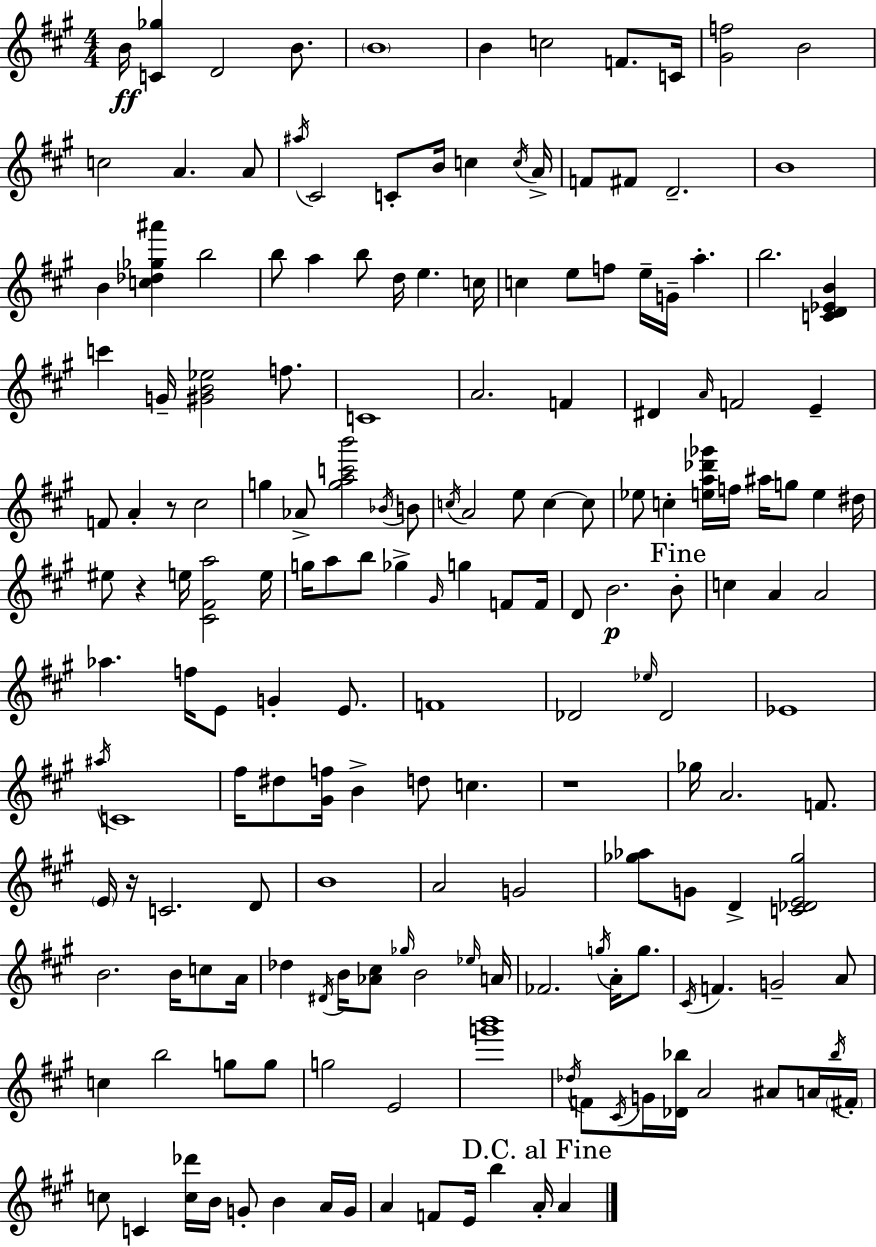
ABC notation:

X:1
T:
M:4/4
L:1/8
K:A
!ff!B/2 [=C_g]2 D4 B3/2 | B8 | B2 =c4 =F3/2 =C/2 | [G=f]4 B4 |
=c4 A3 A | {/^a/2} C4 .=C B/2 =c2 {/=c/2} !accent!=A/2 | =F ^F !tenuto!D6 | B8 |
B2 [=c_d_g^a']2 b4 | b a2 b d/2 e3 =c/2 | =c2 e =f !tenuto!e/2 !tenuto!=G/2 .a3 | b6 [=CD_EB]2 |
=c'2 !tenuto!=G/2 [^GB_e]4 =f3/2 | =C8 | A6 =F2 | ^D2 {A/2} =F4 !tenuto!E2 |
=F .A2 z c4 | =g2 !accent!_A [=g=a=c'b']4 {/_B/2} =B | {/=c/2} A4 e =c2- =c | _e .=c2 [=ea_d'_g']/2 =f/2 ^a/2 =g =e2 ^d/2 |
^e z2 =e/2 [CFa]4 =e/2 | =g/2 a b !accent!_g2 {^G/2} =g2 =F =F/2 | D !p!B6 .B "^Fine"| =c2 A2 A4 |
_a3 =f/2 E .=G2 E3/2 | =F8 | _D4 {_e/2} _D4 | _E8 |
{/^a/2} =C8 | f/2 ^d [G=f]/2 !accent!B2 =d =c3 | z8 | _g/2 A6 =F3/2 |
E/2 z/2 =C6 D | B8 | A4 =G4 | [_g_a] =G !accent!D2 [=C_DE_g]4 |
B6 B/2 =c A/2 | _d2 {/^D/2} B/2 [_Ac] {_g/2} B4 {_e/2} =A/2 | _F6 {/=g/2} .A/2 =g3/2 | {/C/2} =F3 !tenuto!=G4 A |
=c2 b4 =g =g | =g4 E4 | [=g'b']8 | {/_d/2} =F {/C/2} =G/2 [_D_b]/2 A4 ^A =A/2 {/_b/2} .^F/2 |
=c =C2 [=c_d']/2 B/2 .=G B2 A/2 =G/2 | A2 =F E/2 b2 .A/2 A2 "^D.C. al Fine"|]